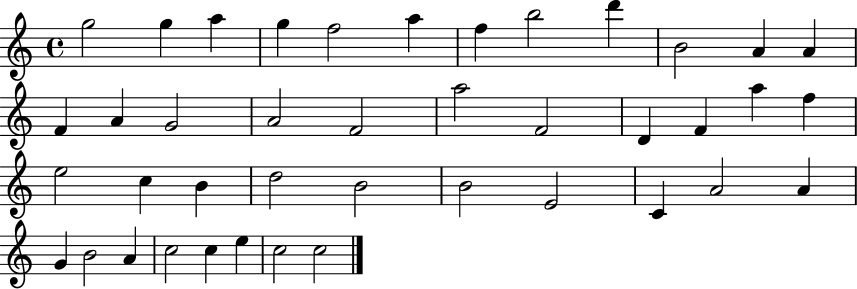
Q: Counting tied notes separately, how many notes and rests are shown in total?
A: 41